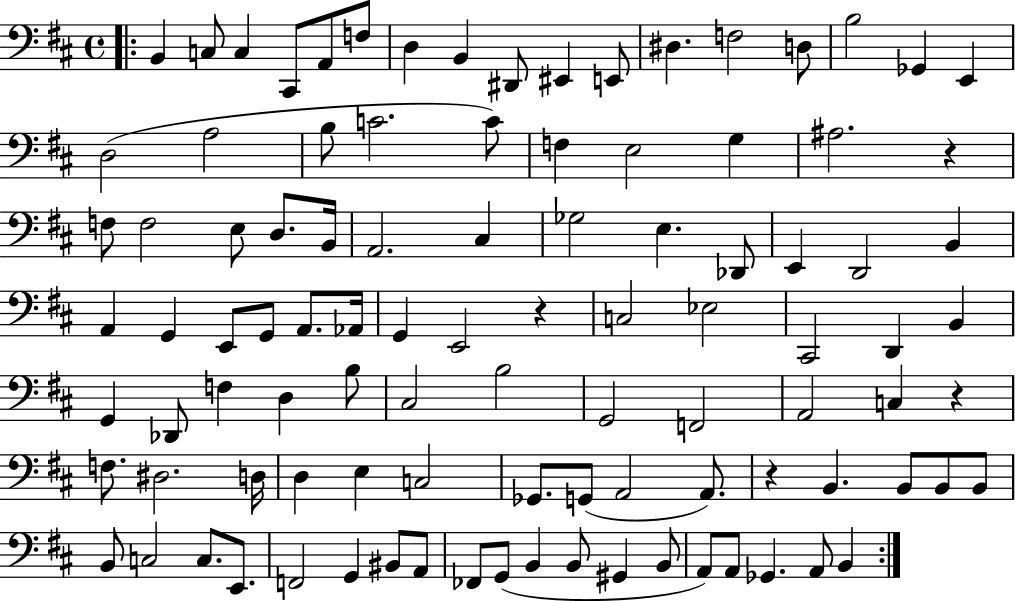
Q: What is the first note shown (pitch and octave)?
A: B2